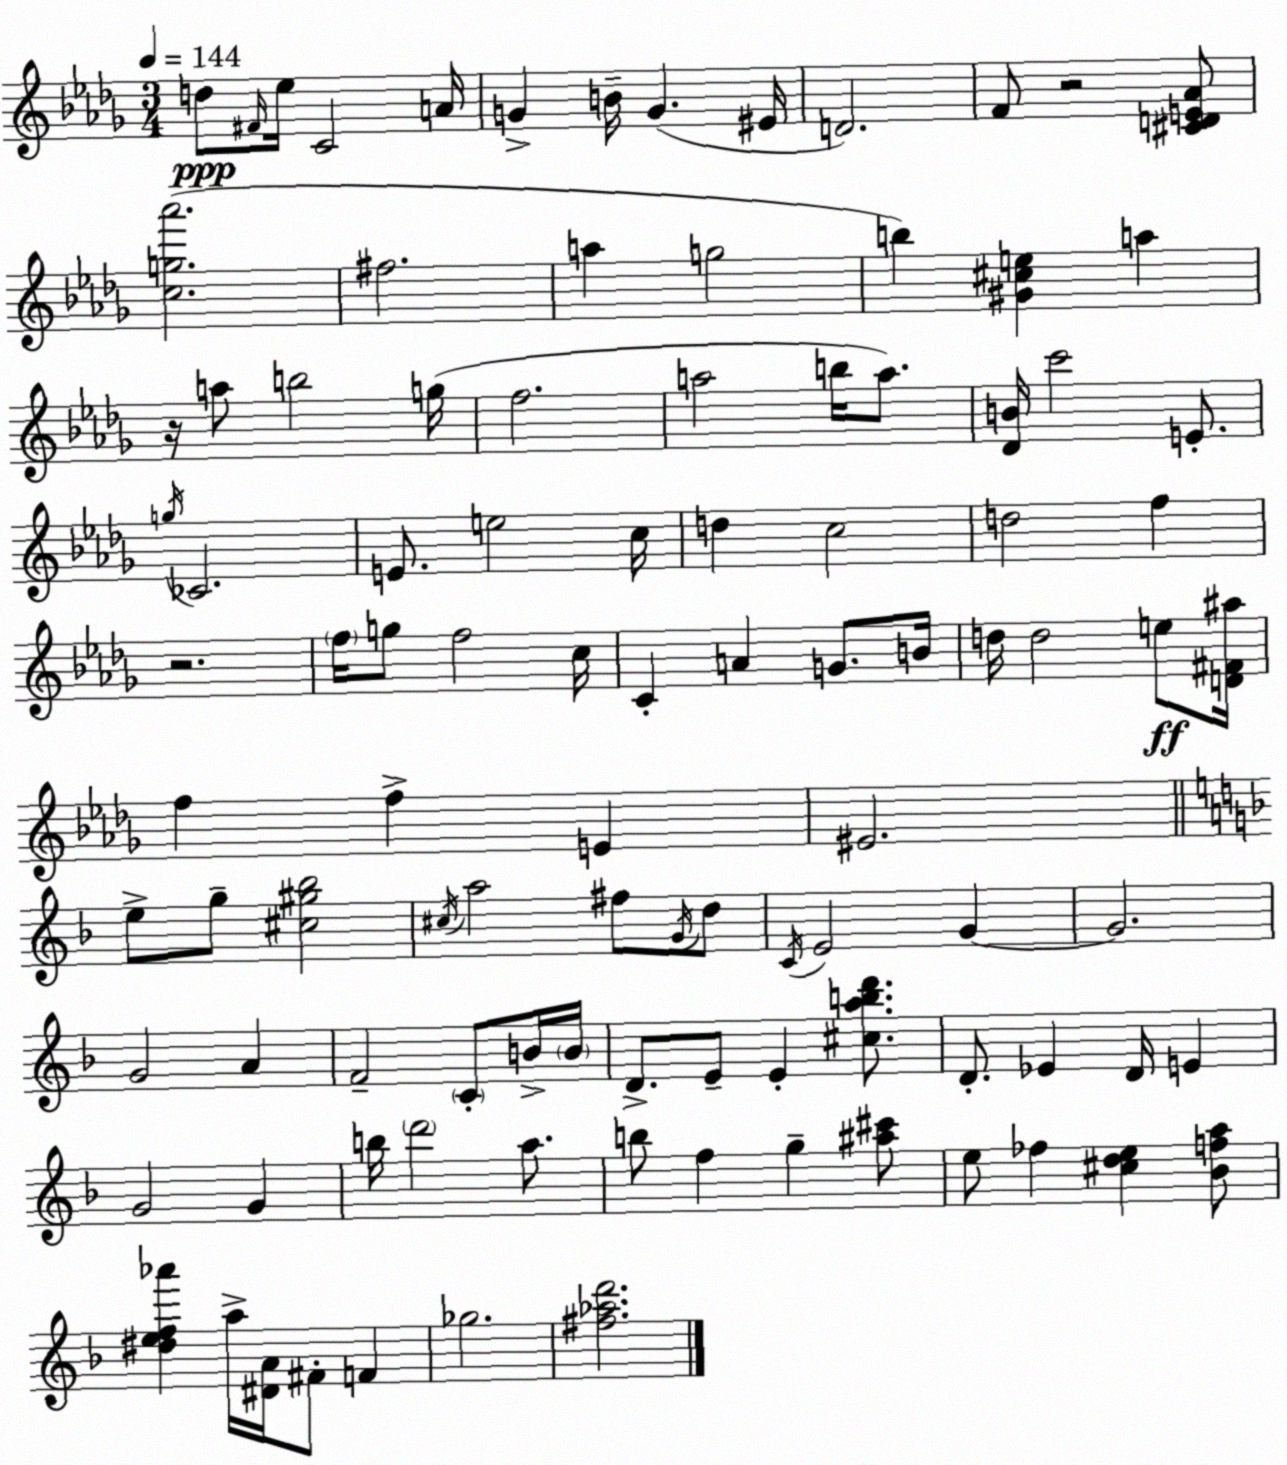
X:1
T:
M:3/4
L:1/8
Q:1/4=144
K:Bbm
!ppp!=d {^F/2} e/2 C4 =A/2 | !accent!=G2 !tenuto!=B/2 (=G3 ^E/2 | =D6) | F z4 [^C=D=EA] |
([c=ga']6 | ^f6 | =a2 =g4 | =b2) [^G^c=e]2 =a2 |
z/2 =a =b4 (=g/2 | f6 | =a4 =b/2 =a3/2) | [D=B]/2 c'4 .=E3/2 |
{/=g/2} _C6 | =E3/2 =e4 c/2 | =d2 c4 | =d4 f2 |
z6 | f/2 =g f4 c/2 | .C2 =A2 =G3/2 =B/2 | =d/2 =d4 !ff!=e [=D^F^a]/2 |
f2 !accent!f2 =E2 | ^E6 ||
K:Dm
!accent!e !tenuto!g [^c^gb]4 | {/^c/2} a4 ^f {/G/2} d | {/C/2} E4 G2- | G6 |
G4 A2 | !tenuto!F4 .C !accent!=B/2 =B/2 | !accent!D3/2 !tenuto!E .E2 [^ca=bd']3/2 | .D3/2 _E2 D/2 =E2 |
G4 G2 | =b/2 d'4 a3/2 | =b f2 !tenuto!g2 [^a^c'] | e _f2 [^cde]2 [B=fa] |
[^def_a']2 !accent!=a/2 [^D=A]/2 .^F =F2 | _g6 | [^f_ad']6 |]